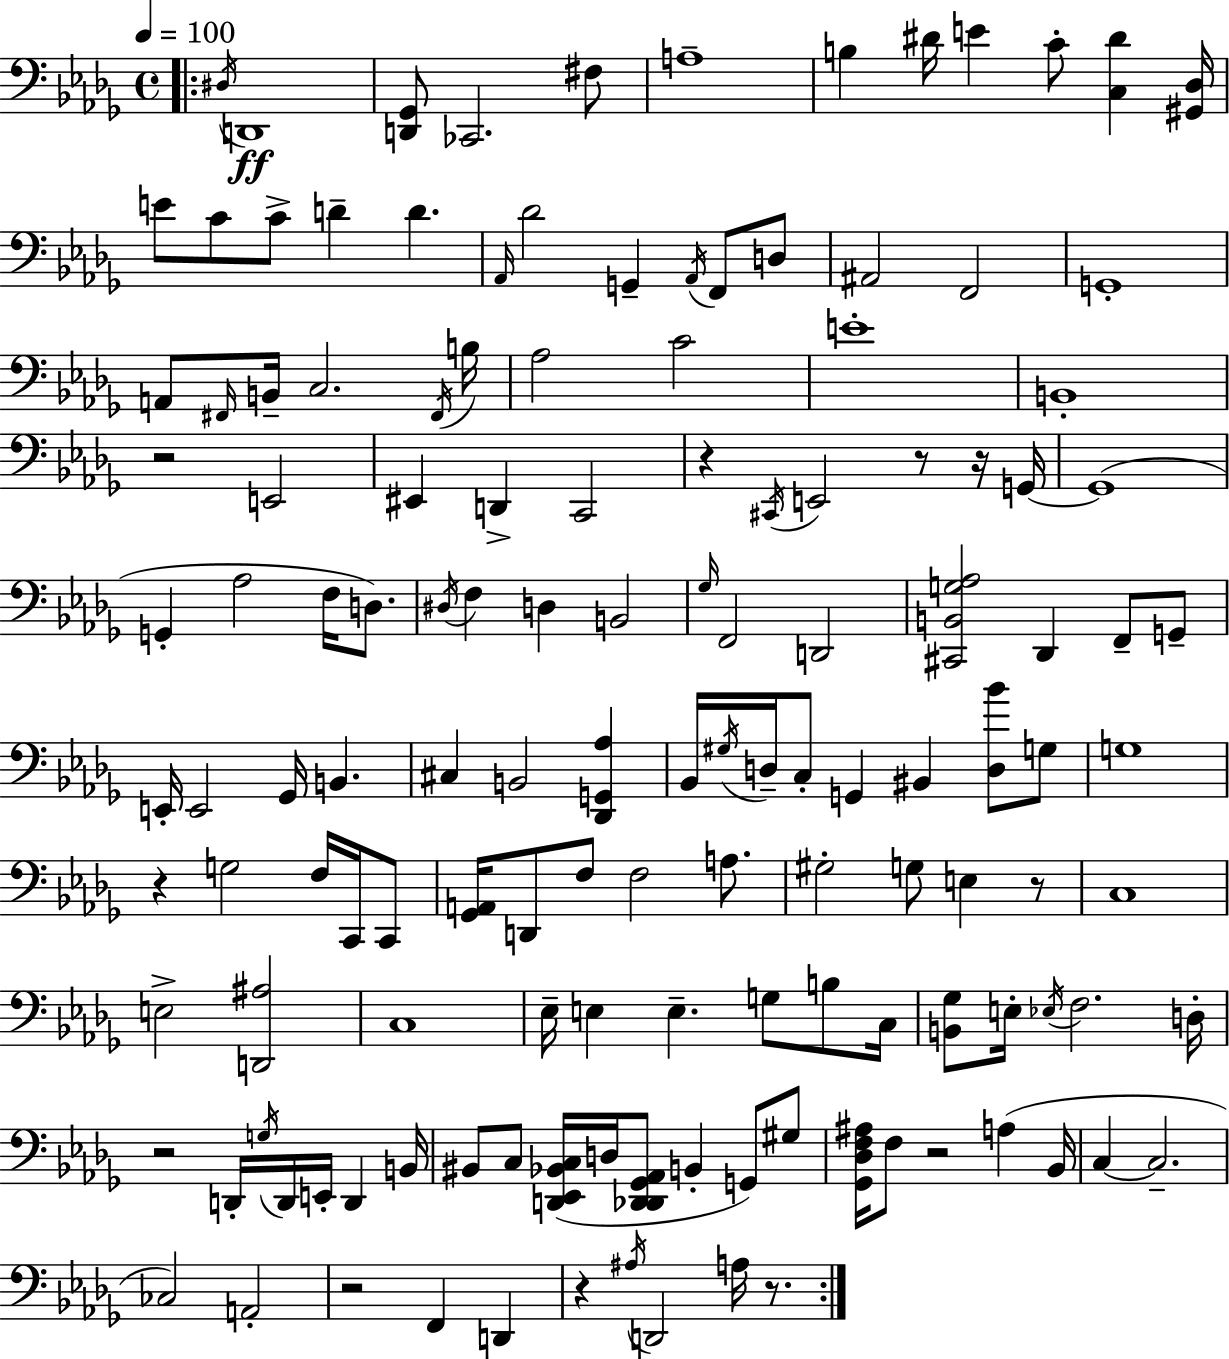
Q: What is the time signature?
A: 4/4